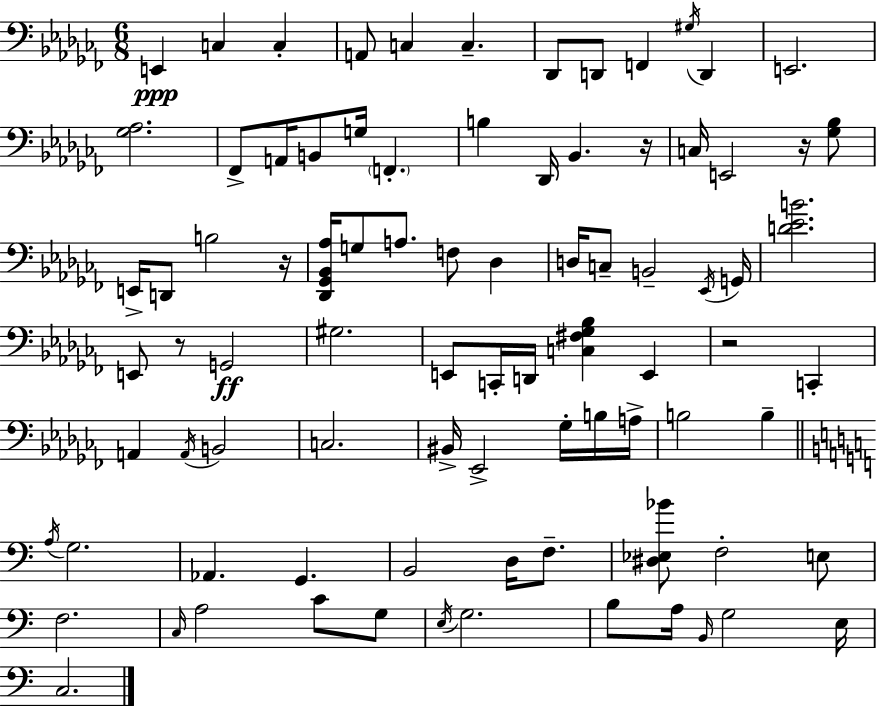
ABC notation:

X:1
T:
M:6/8
L:1/8
K:Abm clef=bass
!ppp!=E,,2 =C,2 .=C,2 | =A,, =C,2 !tenuto!=C,3 | D,, =D,, =F,,2 {/^G,/2} =D,,2 | =E,,6 |
[G,A,]6 | !accent!F,, =A,,/2 =B,, =G,/2 .=F,,3 | =B,2 D,,/2 _B,,3 z/2 | =C,/2 =E,,4 z/2 [G,B,] |
!accent!=E,,/2 =D,, =B,4 z/2 | [D,,G,,B,,A,]/2 =G, =A,3/2 =F, D,2 | =D,/2 !tenuto!=C, !tenuto!=B,,4 {/E,,/2} =G,,/2 | [=DE=B]6 |
=E,, z !ff!=G,,4 | ^G,6 | =E,, .=C,,/2 =D,,/2 [=C,^F,G,B,]2 =E,,2 | z4 .=C,,2 |
=A,,2 {/=A,,/2} =B,,4 | =C,6 | !accent!^B,,/2 !accent!E,,4 .G,/2 =B,/2 !accent!=A,/2 | =B,4 !tenuto!=B,2 ||
K:C clef=bass
{/A,/2} G,6 | _A,,3 G,,3 | B,,4 D,/2 !tenuto!F,3/2 | [^D,_E,_B] .F,4 =E, |
F,6 | {C,/2} A,4 C G, | {/E,/2} G,6 | B, A,/2 {B,,/2} G,4 E,/2 |
C,6 |]